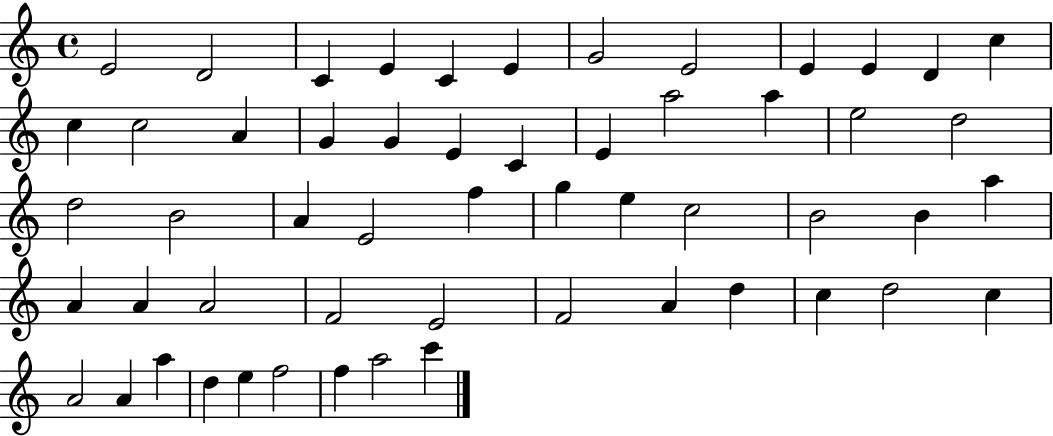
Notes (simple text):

E4/h D4/h C4/q E4/q C4/q E4/q G4/h E4/h E4/q E4/q D4/q C5/q C5/q C5/h A4/q G4/q G4/q E4/q C4/q E4/q A5/h A5/q E5/h D5/h D5/h B4/h A4/q E4/h F5/q G5/q E5/q C5/h B4/h B4/q A5/q A4/q A4/q A4/h F4/h E4/h F4/h A4/q D5/q C5/q D5/h C5/q A4/h A4/q A5/q D5/q E5/q F5/h F5/q A5/h C6/q